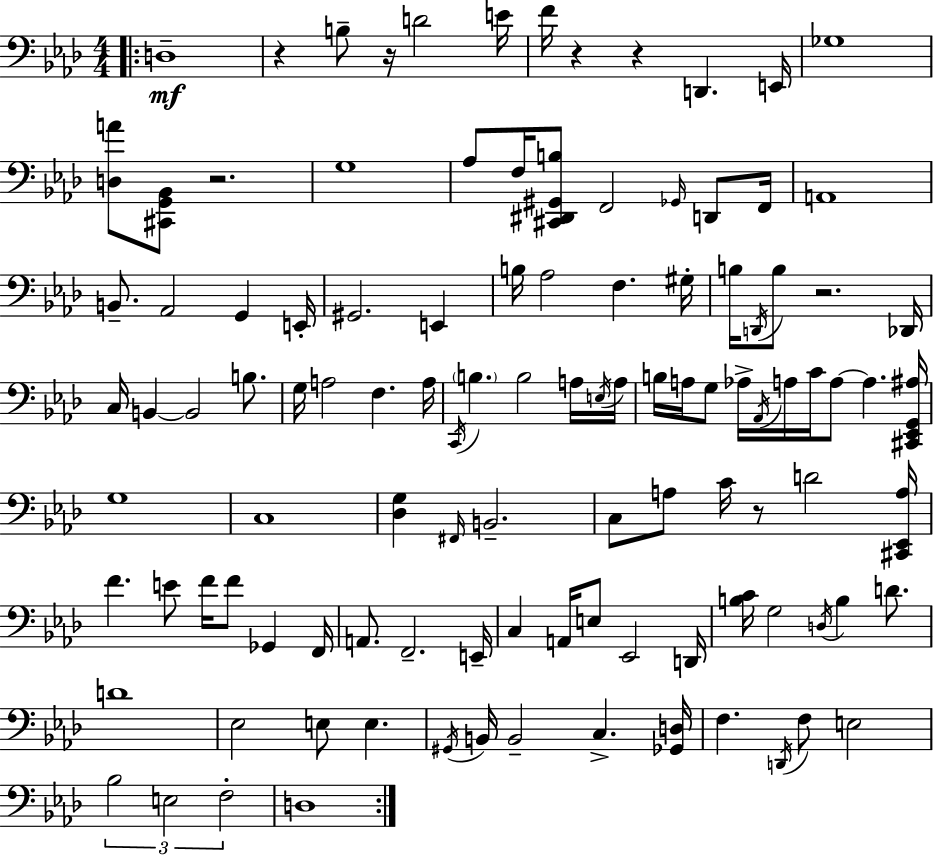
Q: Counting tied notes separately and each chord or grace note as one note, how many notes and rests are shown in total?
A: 110